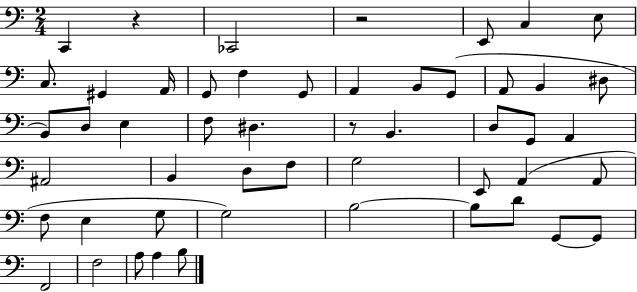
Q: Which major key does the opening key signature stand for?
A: C major